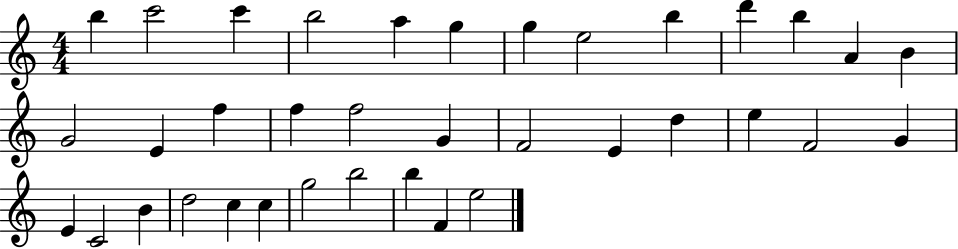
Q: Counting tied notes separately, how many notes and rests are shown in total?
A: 36